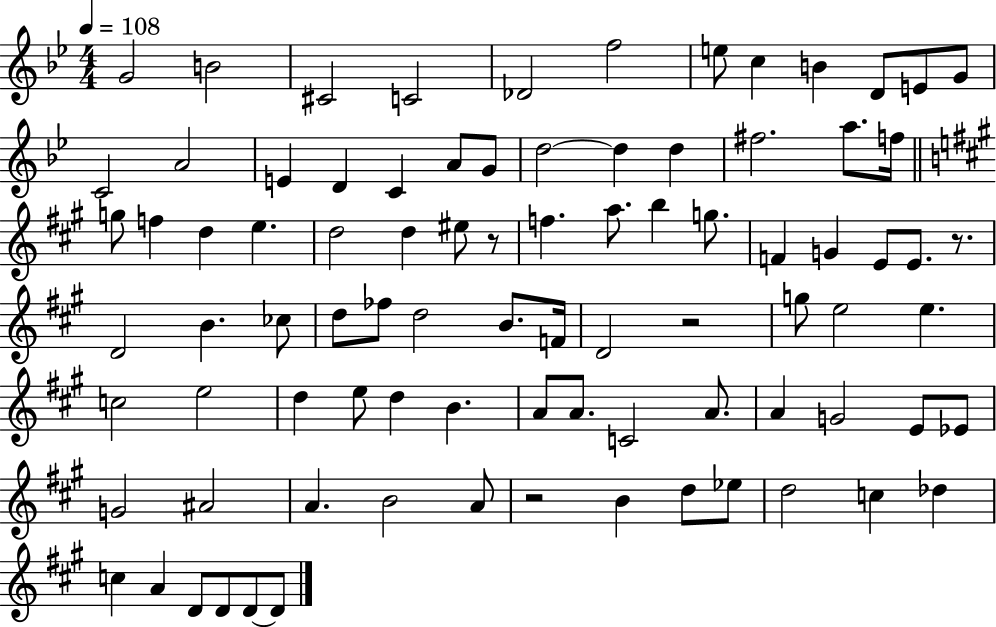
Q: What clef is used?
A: treble